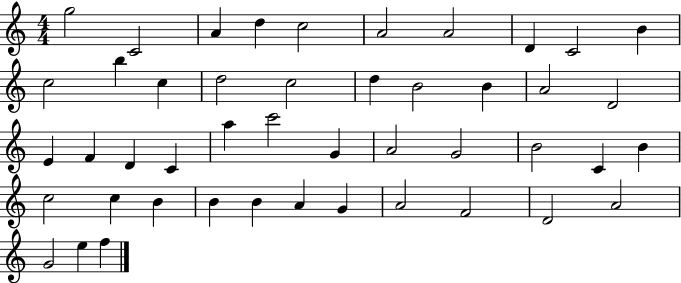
G5/h C4/h A4/q D5/q C5/h A4/h A4/h D4/q C4/h B4/q C5/h B5/q C5/q D5/h C5/h D5/q B4/h B4/q A4/h D4/h E4/q F4/q D4/q C4/q A5/q C6/h G4/q A4/h G4/h B4/h C4/q B4/q C5/h C5/q B4/q B4/q B4/q A4/q G4/q A4/h F4/h D4/h A4/h G4/h E5/q F5/q